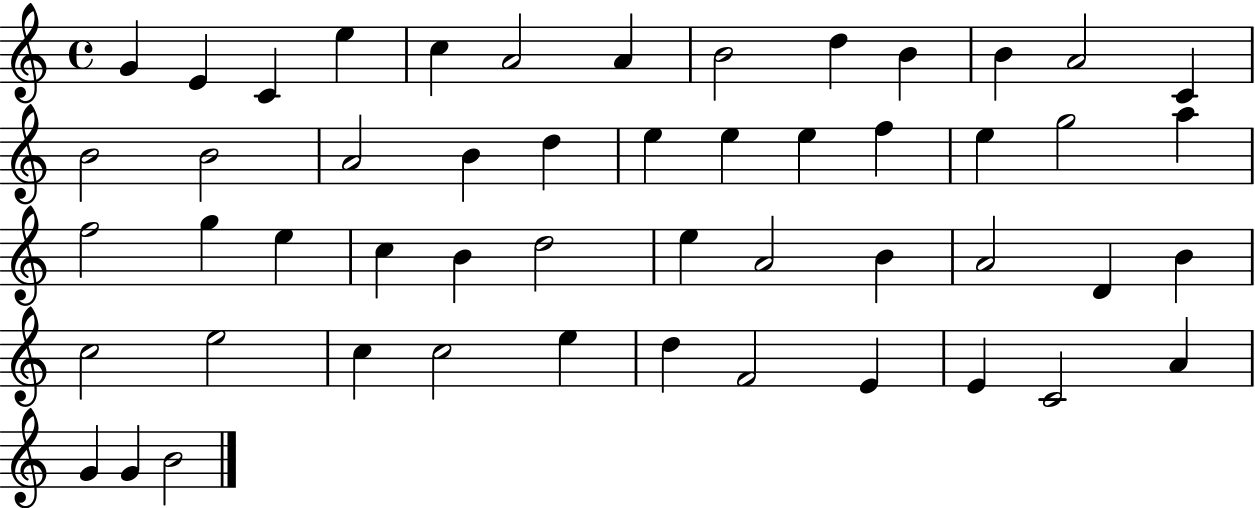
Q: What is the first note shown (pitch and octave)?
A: G4